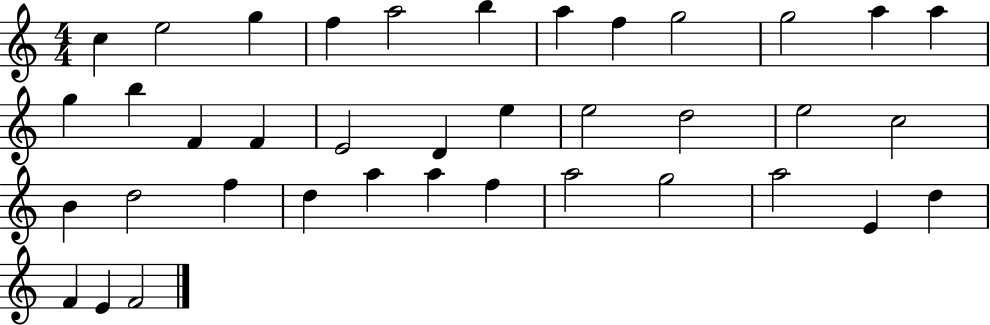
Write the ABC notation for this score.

X:1
T:
M:4/4
L:1/8
K:C
c2 e4 g2 | f2 a4 b2 | a2 f2 g4 | g4 a2 a2 |
g2 b2 F2 F2 | E4 D2 e2 | e4 d4 | e4 c4 |
B2 d4 f2 | d2 a2 a2 f2 | a4 g4 | a4 E2 d2 |
F2 E2 F4 |]